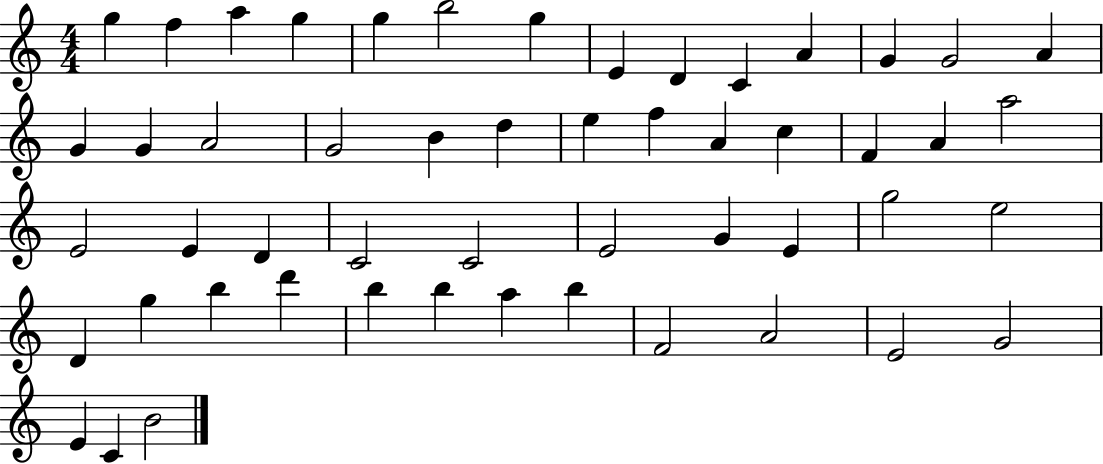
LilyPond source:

{
  \clef treble
  \numericTimeSignature
  \time 4/4
  \key c \major
  g''4 f''4 a''4 g''4 | g''4 b''2 g''4 | e'4 d'4 c'4 a'4 | g'4 g'2 a'4 | \break g'4 g'4 a'2 | g'2 b'4 d''4 | e''4 f''4 a'4 c''4 | f'4 a'4 a''2 | \break e'2 e'4 d'4 | c'2 c'2 | e'2 g'4 e'4 | g''2 e''2 | \break d'4 g''4 b''4 d'''4 | b''4 b''4 a''4 b''4 | f'2 a'2 | e'2 g'2 | \break e'4 c'4 b'2 | \bar "|."
}